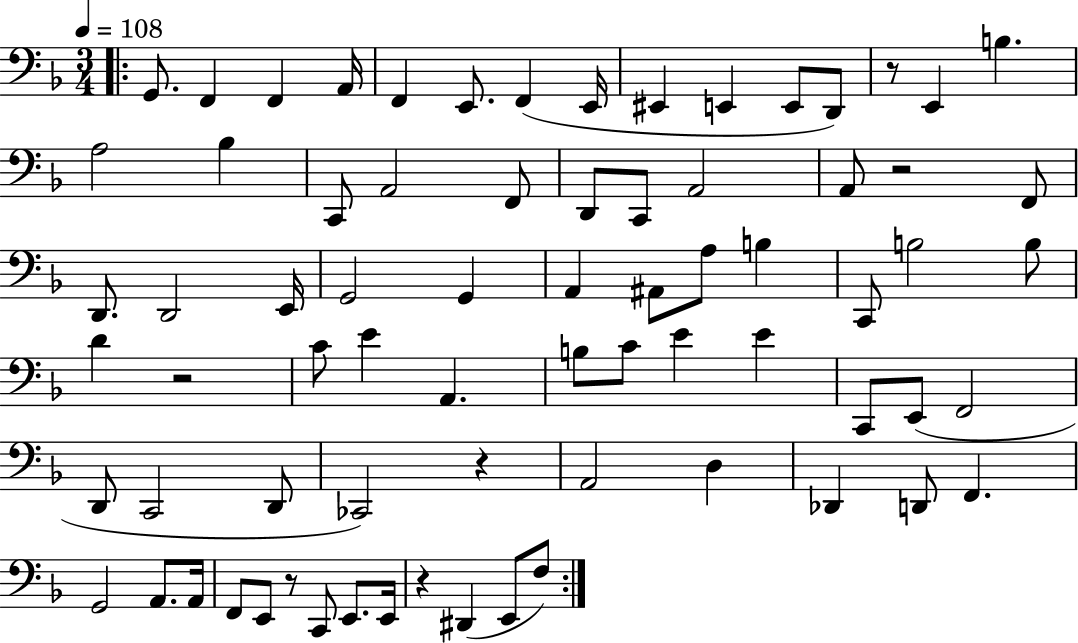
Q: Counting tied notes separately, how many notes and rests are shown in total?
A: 73